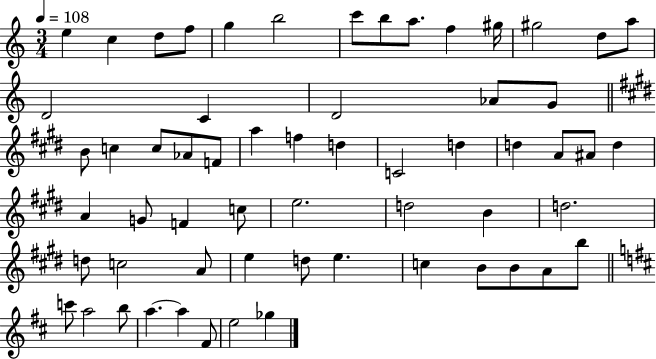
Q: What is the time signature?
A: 3/4